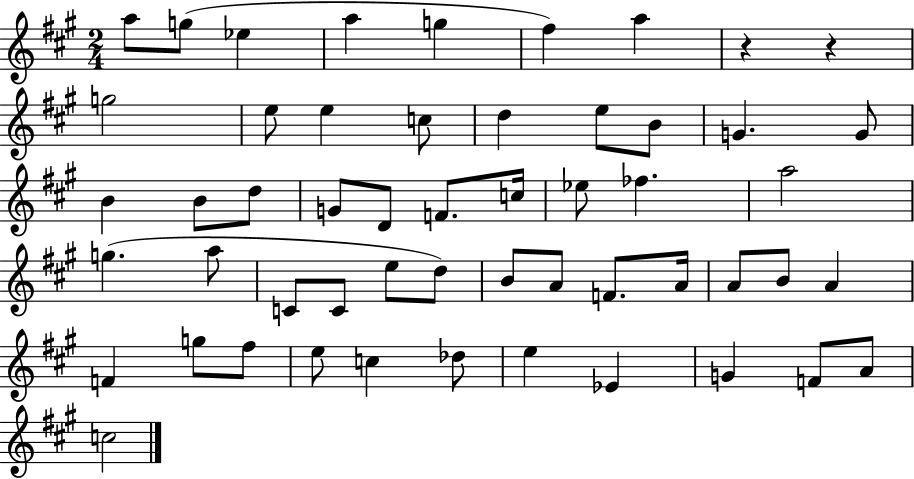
A5/e G5/e Eb5/q A5/q G5/q F#5/q A5/q R/q R/q G5/h E5/e E5/q C5/e D5/q E5/e B4/e G4/q. G4/e B4/q B4/e D5/e G4/e D4/e F4/e. C5/s Eb5/e Fb5/q. A5/h G5/q. A5/e C4/e C4/e E5/e D5/e B4/e A4/e F4/e. A4/s A4/e B4/e A4/q F4/q G5/e F#5/e E5/e C5/q Db5/e E5/q Eb4/q G4/q F4/e A4/e C5/h